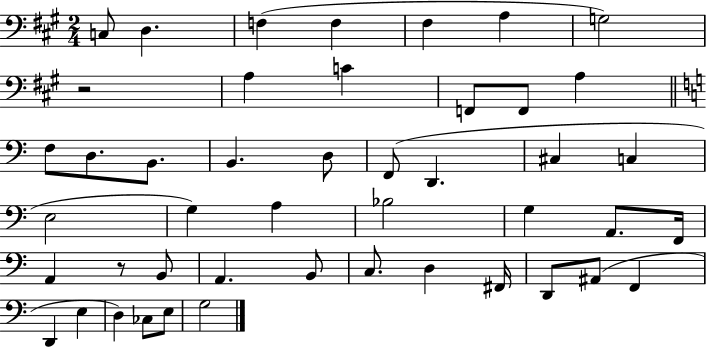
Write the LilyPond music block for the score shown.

{
  \clef bass
  \numericTimeSignature
  \time 2/4
  \key a \major
  c8 d4. | f4( f4 | fis4 a4 | g2) | \break r2 | a4 c'4 | f,8 f,8 a4 | \bar "||" \break \key a \minor f8 d8. b,8. | b,4. d8 | f,8( d,4. | cis4 c4 | \break e2 | g4) a4 | bes2 | g4 a,8. f,16 | \break a,4 r8 b,8 | a,4. b,8 | c8. d4 fis,16 | d,8 ais,8( f,4 | \break d,4 e4 | d4) ces8 e8 | g2 | \bar "|."
}